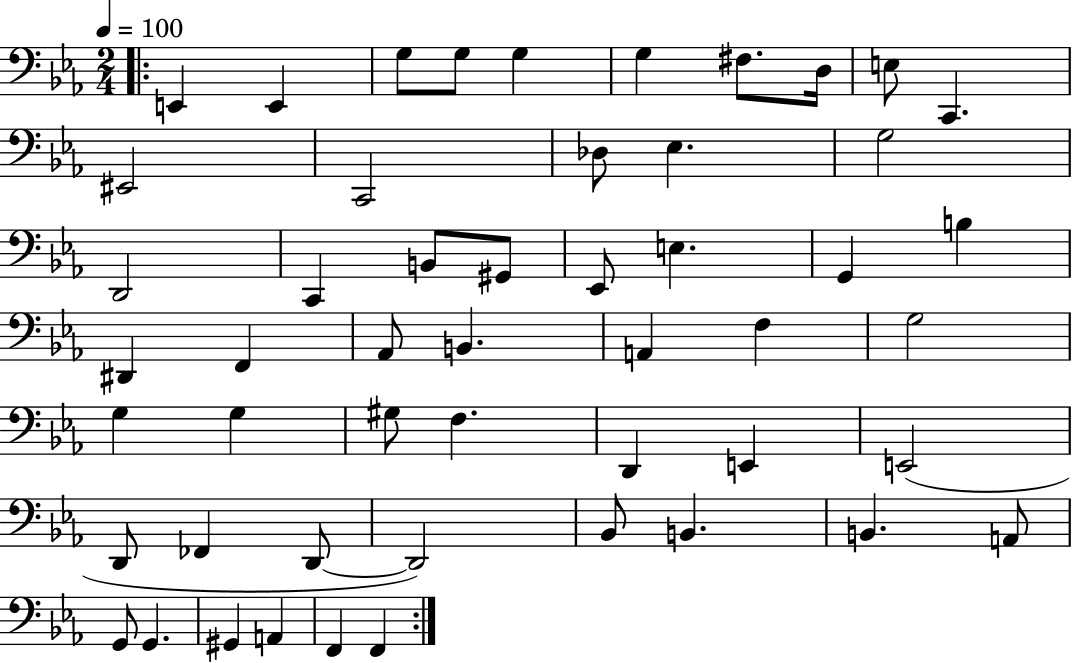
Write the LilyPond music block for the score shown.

{
  \clef bass
  \numericTimeSignature
  \time 2/4
  \key ees \major
  \tempo 4 = 100
  \repeat volta 2 { \bar ".|:" e,4 e,4 | g8 g8 g4 | g4 fis8. d16 | e8 c,4. | \break eis,2 | c,2 | des8 ees4. | g2 | \break d,2 | c,4 b,8 gis,8 | ees,8 e4. | g,4 b4 | \break dis,4 f,4 | aes,8 b,4. | a,4 f4 | g2 | \break g4 g4 | gis8 f4. | d,4 e,4 | e,2( | \break d,8 fes,4 d,8~ | d,2) | bes,8 b,4. | b,4. a,8 | \break g,8 g,4. | gis,4 a,4 | f,4 f,4 | }
}